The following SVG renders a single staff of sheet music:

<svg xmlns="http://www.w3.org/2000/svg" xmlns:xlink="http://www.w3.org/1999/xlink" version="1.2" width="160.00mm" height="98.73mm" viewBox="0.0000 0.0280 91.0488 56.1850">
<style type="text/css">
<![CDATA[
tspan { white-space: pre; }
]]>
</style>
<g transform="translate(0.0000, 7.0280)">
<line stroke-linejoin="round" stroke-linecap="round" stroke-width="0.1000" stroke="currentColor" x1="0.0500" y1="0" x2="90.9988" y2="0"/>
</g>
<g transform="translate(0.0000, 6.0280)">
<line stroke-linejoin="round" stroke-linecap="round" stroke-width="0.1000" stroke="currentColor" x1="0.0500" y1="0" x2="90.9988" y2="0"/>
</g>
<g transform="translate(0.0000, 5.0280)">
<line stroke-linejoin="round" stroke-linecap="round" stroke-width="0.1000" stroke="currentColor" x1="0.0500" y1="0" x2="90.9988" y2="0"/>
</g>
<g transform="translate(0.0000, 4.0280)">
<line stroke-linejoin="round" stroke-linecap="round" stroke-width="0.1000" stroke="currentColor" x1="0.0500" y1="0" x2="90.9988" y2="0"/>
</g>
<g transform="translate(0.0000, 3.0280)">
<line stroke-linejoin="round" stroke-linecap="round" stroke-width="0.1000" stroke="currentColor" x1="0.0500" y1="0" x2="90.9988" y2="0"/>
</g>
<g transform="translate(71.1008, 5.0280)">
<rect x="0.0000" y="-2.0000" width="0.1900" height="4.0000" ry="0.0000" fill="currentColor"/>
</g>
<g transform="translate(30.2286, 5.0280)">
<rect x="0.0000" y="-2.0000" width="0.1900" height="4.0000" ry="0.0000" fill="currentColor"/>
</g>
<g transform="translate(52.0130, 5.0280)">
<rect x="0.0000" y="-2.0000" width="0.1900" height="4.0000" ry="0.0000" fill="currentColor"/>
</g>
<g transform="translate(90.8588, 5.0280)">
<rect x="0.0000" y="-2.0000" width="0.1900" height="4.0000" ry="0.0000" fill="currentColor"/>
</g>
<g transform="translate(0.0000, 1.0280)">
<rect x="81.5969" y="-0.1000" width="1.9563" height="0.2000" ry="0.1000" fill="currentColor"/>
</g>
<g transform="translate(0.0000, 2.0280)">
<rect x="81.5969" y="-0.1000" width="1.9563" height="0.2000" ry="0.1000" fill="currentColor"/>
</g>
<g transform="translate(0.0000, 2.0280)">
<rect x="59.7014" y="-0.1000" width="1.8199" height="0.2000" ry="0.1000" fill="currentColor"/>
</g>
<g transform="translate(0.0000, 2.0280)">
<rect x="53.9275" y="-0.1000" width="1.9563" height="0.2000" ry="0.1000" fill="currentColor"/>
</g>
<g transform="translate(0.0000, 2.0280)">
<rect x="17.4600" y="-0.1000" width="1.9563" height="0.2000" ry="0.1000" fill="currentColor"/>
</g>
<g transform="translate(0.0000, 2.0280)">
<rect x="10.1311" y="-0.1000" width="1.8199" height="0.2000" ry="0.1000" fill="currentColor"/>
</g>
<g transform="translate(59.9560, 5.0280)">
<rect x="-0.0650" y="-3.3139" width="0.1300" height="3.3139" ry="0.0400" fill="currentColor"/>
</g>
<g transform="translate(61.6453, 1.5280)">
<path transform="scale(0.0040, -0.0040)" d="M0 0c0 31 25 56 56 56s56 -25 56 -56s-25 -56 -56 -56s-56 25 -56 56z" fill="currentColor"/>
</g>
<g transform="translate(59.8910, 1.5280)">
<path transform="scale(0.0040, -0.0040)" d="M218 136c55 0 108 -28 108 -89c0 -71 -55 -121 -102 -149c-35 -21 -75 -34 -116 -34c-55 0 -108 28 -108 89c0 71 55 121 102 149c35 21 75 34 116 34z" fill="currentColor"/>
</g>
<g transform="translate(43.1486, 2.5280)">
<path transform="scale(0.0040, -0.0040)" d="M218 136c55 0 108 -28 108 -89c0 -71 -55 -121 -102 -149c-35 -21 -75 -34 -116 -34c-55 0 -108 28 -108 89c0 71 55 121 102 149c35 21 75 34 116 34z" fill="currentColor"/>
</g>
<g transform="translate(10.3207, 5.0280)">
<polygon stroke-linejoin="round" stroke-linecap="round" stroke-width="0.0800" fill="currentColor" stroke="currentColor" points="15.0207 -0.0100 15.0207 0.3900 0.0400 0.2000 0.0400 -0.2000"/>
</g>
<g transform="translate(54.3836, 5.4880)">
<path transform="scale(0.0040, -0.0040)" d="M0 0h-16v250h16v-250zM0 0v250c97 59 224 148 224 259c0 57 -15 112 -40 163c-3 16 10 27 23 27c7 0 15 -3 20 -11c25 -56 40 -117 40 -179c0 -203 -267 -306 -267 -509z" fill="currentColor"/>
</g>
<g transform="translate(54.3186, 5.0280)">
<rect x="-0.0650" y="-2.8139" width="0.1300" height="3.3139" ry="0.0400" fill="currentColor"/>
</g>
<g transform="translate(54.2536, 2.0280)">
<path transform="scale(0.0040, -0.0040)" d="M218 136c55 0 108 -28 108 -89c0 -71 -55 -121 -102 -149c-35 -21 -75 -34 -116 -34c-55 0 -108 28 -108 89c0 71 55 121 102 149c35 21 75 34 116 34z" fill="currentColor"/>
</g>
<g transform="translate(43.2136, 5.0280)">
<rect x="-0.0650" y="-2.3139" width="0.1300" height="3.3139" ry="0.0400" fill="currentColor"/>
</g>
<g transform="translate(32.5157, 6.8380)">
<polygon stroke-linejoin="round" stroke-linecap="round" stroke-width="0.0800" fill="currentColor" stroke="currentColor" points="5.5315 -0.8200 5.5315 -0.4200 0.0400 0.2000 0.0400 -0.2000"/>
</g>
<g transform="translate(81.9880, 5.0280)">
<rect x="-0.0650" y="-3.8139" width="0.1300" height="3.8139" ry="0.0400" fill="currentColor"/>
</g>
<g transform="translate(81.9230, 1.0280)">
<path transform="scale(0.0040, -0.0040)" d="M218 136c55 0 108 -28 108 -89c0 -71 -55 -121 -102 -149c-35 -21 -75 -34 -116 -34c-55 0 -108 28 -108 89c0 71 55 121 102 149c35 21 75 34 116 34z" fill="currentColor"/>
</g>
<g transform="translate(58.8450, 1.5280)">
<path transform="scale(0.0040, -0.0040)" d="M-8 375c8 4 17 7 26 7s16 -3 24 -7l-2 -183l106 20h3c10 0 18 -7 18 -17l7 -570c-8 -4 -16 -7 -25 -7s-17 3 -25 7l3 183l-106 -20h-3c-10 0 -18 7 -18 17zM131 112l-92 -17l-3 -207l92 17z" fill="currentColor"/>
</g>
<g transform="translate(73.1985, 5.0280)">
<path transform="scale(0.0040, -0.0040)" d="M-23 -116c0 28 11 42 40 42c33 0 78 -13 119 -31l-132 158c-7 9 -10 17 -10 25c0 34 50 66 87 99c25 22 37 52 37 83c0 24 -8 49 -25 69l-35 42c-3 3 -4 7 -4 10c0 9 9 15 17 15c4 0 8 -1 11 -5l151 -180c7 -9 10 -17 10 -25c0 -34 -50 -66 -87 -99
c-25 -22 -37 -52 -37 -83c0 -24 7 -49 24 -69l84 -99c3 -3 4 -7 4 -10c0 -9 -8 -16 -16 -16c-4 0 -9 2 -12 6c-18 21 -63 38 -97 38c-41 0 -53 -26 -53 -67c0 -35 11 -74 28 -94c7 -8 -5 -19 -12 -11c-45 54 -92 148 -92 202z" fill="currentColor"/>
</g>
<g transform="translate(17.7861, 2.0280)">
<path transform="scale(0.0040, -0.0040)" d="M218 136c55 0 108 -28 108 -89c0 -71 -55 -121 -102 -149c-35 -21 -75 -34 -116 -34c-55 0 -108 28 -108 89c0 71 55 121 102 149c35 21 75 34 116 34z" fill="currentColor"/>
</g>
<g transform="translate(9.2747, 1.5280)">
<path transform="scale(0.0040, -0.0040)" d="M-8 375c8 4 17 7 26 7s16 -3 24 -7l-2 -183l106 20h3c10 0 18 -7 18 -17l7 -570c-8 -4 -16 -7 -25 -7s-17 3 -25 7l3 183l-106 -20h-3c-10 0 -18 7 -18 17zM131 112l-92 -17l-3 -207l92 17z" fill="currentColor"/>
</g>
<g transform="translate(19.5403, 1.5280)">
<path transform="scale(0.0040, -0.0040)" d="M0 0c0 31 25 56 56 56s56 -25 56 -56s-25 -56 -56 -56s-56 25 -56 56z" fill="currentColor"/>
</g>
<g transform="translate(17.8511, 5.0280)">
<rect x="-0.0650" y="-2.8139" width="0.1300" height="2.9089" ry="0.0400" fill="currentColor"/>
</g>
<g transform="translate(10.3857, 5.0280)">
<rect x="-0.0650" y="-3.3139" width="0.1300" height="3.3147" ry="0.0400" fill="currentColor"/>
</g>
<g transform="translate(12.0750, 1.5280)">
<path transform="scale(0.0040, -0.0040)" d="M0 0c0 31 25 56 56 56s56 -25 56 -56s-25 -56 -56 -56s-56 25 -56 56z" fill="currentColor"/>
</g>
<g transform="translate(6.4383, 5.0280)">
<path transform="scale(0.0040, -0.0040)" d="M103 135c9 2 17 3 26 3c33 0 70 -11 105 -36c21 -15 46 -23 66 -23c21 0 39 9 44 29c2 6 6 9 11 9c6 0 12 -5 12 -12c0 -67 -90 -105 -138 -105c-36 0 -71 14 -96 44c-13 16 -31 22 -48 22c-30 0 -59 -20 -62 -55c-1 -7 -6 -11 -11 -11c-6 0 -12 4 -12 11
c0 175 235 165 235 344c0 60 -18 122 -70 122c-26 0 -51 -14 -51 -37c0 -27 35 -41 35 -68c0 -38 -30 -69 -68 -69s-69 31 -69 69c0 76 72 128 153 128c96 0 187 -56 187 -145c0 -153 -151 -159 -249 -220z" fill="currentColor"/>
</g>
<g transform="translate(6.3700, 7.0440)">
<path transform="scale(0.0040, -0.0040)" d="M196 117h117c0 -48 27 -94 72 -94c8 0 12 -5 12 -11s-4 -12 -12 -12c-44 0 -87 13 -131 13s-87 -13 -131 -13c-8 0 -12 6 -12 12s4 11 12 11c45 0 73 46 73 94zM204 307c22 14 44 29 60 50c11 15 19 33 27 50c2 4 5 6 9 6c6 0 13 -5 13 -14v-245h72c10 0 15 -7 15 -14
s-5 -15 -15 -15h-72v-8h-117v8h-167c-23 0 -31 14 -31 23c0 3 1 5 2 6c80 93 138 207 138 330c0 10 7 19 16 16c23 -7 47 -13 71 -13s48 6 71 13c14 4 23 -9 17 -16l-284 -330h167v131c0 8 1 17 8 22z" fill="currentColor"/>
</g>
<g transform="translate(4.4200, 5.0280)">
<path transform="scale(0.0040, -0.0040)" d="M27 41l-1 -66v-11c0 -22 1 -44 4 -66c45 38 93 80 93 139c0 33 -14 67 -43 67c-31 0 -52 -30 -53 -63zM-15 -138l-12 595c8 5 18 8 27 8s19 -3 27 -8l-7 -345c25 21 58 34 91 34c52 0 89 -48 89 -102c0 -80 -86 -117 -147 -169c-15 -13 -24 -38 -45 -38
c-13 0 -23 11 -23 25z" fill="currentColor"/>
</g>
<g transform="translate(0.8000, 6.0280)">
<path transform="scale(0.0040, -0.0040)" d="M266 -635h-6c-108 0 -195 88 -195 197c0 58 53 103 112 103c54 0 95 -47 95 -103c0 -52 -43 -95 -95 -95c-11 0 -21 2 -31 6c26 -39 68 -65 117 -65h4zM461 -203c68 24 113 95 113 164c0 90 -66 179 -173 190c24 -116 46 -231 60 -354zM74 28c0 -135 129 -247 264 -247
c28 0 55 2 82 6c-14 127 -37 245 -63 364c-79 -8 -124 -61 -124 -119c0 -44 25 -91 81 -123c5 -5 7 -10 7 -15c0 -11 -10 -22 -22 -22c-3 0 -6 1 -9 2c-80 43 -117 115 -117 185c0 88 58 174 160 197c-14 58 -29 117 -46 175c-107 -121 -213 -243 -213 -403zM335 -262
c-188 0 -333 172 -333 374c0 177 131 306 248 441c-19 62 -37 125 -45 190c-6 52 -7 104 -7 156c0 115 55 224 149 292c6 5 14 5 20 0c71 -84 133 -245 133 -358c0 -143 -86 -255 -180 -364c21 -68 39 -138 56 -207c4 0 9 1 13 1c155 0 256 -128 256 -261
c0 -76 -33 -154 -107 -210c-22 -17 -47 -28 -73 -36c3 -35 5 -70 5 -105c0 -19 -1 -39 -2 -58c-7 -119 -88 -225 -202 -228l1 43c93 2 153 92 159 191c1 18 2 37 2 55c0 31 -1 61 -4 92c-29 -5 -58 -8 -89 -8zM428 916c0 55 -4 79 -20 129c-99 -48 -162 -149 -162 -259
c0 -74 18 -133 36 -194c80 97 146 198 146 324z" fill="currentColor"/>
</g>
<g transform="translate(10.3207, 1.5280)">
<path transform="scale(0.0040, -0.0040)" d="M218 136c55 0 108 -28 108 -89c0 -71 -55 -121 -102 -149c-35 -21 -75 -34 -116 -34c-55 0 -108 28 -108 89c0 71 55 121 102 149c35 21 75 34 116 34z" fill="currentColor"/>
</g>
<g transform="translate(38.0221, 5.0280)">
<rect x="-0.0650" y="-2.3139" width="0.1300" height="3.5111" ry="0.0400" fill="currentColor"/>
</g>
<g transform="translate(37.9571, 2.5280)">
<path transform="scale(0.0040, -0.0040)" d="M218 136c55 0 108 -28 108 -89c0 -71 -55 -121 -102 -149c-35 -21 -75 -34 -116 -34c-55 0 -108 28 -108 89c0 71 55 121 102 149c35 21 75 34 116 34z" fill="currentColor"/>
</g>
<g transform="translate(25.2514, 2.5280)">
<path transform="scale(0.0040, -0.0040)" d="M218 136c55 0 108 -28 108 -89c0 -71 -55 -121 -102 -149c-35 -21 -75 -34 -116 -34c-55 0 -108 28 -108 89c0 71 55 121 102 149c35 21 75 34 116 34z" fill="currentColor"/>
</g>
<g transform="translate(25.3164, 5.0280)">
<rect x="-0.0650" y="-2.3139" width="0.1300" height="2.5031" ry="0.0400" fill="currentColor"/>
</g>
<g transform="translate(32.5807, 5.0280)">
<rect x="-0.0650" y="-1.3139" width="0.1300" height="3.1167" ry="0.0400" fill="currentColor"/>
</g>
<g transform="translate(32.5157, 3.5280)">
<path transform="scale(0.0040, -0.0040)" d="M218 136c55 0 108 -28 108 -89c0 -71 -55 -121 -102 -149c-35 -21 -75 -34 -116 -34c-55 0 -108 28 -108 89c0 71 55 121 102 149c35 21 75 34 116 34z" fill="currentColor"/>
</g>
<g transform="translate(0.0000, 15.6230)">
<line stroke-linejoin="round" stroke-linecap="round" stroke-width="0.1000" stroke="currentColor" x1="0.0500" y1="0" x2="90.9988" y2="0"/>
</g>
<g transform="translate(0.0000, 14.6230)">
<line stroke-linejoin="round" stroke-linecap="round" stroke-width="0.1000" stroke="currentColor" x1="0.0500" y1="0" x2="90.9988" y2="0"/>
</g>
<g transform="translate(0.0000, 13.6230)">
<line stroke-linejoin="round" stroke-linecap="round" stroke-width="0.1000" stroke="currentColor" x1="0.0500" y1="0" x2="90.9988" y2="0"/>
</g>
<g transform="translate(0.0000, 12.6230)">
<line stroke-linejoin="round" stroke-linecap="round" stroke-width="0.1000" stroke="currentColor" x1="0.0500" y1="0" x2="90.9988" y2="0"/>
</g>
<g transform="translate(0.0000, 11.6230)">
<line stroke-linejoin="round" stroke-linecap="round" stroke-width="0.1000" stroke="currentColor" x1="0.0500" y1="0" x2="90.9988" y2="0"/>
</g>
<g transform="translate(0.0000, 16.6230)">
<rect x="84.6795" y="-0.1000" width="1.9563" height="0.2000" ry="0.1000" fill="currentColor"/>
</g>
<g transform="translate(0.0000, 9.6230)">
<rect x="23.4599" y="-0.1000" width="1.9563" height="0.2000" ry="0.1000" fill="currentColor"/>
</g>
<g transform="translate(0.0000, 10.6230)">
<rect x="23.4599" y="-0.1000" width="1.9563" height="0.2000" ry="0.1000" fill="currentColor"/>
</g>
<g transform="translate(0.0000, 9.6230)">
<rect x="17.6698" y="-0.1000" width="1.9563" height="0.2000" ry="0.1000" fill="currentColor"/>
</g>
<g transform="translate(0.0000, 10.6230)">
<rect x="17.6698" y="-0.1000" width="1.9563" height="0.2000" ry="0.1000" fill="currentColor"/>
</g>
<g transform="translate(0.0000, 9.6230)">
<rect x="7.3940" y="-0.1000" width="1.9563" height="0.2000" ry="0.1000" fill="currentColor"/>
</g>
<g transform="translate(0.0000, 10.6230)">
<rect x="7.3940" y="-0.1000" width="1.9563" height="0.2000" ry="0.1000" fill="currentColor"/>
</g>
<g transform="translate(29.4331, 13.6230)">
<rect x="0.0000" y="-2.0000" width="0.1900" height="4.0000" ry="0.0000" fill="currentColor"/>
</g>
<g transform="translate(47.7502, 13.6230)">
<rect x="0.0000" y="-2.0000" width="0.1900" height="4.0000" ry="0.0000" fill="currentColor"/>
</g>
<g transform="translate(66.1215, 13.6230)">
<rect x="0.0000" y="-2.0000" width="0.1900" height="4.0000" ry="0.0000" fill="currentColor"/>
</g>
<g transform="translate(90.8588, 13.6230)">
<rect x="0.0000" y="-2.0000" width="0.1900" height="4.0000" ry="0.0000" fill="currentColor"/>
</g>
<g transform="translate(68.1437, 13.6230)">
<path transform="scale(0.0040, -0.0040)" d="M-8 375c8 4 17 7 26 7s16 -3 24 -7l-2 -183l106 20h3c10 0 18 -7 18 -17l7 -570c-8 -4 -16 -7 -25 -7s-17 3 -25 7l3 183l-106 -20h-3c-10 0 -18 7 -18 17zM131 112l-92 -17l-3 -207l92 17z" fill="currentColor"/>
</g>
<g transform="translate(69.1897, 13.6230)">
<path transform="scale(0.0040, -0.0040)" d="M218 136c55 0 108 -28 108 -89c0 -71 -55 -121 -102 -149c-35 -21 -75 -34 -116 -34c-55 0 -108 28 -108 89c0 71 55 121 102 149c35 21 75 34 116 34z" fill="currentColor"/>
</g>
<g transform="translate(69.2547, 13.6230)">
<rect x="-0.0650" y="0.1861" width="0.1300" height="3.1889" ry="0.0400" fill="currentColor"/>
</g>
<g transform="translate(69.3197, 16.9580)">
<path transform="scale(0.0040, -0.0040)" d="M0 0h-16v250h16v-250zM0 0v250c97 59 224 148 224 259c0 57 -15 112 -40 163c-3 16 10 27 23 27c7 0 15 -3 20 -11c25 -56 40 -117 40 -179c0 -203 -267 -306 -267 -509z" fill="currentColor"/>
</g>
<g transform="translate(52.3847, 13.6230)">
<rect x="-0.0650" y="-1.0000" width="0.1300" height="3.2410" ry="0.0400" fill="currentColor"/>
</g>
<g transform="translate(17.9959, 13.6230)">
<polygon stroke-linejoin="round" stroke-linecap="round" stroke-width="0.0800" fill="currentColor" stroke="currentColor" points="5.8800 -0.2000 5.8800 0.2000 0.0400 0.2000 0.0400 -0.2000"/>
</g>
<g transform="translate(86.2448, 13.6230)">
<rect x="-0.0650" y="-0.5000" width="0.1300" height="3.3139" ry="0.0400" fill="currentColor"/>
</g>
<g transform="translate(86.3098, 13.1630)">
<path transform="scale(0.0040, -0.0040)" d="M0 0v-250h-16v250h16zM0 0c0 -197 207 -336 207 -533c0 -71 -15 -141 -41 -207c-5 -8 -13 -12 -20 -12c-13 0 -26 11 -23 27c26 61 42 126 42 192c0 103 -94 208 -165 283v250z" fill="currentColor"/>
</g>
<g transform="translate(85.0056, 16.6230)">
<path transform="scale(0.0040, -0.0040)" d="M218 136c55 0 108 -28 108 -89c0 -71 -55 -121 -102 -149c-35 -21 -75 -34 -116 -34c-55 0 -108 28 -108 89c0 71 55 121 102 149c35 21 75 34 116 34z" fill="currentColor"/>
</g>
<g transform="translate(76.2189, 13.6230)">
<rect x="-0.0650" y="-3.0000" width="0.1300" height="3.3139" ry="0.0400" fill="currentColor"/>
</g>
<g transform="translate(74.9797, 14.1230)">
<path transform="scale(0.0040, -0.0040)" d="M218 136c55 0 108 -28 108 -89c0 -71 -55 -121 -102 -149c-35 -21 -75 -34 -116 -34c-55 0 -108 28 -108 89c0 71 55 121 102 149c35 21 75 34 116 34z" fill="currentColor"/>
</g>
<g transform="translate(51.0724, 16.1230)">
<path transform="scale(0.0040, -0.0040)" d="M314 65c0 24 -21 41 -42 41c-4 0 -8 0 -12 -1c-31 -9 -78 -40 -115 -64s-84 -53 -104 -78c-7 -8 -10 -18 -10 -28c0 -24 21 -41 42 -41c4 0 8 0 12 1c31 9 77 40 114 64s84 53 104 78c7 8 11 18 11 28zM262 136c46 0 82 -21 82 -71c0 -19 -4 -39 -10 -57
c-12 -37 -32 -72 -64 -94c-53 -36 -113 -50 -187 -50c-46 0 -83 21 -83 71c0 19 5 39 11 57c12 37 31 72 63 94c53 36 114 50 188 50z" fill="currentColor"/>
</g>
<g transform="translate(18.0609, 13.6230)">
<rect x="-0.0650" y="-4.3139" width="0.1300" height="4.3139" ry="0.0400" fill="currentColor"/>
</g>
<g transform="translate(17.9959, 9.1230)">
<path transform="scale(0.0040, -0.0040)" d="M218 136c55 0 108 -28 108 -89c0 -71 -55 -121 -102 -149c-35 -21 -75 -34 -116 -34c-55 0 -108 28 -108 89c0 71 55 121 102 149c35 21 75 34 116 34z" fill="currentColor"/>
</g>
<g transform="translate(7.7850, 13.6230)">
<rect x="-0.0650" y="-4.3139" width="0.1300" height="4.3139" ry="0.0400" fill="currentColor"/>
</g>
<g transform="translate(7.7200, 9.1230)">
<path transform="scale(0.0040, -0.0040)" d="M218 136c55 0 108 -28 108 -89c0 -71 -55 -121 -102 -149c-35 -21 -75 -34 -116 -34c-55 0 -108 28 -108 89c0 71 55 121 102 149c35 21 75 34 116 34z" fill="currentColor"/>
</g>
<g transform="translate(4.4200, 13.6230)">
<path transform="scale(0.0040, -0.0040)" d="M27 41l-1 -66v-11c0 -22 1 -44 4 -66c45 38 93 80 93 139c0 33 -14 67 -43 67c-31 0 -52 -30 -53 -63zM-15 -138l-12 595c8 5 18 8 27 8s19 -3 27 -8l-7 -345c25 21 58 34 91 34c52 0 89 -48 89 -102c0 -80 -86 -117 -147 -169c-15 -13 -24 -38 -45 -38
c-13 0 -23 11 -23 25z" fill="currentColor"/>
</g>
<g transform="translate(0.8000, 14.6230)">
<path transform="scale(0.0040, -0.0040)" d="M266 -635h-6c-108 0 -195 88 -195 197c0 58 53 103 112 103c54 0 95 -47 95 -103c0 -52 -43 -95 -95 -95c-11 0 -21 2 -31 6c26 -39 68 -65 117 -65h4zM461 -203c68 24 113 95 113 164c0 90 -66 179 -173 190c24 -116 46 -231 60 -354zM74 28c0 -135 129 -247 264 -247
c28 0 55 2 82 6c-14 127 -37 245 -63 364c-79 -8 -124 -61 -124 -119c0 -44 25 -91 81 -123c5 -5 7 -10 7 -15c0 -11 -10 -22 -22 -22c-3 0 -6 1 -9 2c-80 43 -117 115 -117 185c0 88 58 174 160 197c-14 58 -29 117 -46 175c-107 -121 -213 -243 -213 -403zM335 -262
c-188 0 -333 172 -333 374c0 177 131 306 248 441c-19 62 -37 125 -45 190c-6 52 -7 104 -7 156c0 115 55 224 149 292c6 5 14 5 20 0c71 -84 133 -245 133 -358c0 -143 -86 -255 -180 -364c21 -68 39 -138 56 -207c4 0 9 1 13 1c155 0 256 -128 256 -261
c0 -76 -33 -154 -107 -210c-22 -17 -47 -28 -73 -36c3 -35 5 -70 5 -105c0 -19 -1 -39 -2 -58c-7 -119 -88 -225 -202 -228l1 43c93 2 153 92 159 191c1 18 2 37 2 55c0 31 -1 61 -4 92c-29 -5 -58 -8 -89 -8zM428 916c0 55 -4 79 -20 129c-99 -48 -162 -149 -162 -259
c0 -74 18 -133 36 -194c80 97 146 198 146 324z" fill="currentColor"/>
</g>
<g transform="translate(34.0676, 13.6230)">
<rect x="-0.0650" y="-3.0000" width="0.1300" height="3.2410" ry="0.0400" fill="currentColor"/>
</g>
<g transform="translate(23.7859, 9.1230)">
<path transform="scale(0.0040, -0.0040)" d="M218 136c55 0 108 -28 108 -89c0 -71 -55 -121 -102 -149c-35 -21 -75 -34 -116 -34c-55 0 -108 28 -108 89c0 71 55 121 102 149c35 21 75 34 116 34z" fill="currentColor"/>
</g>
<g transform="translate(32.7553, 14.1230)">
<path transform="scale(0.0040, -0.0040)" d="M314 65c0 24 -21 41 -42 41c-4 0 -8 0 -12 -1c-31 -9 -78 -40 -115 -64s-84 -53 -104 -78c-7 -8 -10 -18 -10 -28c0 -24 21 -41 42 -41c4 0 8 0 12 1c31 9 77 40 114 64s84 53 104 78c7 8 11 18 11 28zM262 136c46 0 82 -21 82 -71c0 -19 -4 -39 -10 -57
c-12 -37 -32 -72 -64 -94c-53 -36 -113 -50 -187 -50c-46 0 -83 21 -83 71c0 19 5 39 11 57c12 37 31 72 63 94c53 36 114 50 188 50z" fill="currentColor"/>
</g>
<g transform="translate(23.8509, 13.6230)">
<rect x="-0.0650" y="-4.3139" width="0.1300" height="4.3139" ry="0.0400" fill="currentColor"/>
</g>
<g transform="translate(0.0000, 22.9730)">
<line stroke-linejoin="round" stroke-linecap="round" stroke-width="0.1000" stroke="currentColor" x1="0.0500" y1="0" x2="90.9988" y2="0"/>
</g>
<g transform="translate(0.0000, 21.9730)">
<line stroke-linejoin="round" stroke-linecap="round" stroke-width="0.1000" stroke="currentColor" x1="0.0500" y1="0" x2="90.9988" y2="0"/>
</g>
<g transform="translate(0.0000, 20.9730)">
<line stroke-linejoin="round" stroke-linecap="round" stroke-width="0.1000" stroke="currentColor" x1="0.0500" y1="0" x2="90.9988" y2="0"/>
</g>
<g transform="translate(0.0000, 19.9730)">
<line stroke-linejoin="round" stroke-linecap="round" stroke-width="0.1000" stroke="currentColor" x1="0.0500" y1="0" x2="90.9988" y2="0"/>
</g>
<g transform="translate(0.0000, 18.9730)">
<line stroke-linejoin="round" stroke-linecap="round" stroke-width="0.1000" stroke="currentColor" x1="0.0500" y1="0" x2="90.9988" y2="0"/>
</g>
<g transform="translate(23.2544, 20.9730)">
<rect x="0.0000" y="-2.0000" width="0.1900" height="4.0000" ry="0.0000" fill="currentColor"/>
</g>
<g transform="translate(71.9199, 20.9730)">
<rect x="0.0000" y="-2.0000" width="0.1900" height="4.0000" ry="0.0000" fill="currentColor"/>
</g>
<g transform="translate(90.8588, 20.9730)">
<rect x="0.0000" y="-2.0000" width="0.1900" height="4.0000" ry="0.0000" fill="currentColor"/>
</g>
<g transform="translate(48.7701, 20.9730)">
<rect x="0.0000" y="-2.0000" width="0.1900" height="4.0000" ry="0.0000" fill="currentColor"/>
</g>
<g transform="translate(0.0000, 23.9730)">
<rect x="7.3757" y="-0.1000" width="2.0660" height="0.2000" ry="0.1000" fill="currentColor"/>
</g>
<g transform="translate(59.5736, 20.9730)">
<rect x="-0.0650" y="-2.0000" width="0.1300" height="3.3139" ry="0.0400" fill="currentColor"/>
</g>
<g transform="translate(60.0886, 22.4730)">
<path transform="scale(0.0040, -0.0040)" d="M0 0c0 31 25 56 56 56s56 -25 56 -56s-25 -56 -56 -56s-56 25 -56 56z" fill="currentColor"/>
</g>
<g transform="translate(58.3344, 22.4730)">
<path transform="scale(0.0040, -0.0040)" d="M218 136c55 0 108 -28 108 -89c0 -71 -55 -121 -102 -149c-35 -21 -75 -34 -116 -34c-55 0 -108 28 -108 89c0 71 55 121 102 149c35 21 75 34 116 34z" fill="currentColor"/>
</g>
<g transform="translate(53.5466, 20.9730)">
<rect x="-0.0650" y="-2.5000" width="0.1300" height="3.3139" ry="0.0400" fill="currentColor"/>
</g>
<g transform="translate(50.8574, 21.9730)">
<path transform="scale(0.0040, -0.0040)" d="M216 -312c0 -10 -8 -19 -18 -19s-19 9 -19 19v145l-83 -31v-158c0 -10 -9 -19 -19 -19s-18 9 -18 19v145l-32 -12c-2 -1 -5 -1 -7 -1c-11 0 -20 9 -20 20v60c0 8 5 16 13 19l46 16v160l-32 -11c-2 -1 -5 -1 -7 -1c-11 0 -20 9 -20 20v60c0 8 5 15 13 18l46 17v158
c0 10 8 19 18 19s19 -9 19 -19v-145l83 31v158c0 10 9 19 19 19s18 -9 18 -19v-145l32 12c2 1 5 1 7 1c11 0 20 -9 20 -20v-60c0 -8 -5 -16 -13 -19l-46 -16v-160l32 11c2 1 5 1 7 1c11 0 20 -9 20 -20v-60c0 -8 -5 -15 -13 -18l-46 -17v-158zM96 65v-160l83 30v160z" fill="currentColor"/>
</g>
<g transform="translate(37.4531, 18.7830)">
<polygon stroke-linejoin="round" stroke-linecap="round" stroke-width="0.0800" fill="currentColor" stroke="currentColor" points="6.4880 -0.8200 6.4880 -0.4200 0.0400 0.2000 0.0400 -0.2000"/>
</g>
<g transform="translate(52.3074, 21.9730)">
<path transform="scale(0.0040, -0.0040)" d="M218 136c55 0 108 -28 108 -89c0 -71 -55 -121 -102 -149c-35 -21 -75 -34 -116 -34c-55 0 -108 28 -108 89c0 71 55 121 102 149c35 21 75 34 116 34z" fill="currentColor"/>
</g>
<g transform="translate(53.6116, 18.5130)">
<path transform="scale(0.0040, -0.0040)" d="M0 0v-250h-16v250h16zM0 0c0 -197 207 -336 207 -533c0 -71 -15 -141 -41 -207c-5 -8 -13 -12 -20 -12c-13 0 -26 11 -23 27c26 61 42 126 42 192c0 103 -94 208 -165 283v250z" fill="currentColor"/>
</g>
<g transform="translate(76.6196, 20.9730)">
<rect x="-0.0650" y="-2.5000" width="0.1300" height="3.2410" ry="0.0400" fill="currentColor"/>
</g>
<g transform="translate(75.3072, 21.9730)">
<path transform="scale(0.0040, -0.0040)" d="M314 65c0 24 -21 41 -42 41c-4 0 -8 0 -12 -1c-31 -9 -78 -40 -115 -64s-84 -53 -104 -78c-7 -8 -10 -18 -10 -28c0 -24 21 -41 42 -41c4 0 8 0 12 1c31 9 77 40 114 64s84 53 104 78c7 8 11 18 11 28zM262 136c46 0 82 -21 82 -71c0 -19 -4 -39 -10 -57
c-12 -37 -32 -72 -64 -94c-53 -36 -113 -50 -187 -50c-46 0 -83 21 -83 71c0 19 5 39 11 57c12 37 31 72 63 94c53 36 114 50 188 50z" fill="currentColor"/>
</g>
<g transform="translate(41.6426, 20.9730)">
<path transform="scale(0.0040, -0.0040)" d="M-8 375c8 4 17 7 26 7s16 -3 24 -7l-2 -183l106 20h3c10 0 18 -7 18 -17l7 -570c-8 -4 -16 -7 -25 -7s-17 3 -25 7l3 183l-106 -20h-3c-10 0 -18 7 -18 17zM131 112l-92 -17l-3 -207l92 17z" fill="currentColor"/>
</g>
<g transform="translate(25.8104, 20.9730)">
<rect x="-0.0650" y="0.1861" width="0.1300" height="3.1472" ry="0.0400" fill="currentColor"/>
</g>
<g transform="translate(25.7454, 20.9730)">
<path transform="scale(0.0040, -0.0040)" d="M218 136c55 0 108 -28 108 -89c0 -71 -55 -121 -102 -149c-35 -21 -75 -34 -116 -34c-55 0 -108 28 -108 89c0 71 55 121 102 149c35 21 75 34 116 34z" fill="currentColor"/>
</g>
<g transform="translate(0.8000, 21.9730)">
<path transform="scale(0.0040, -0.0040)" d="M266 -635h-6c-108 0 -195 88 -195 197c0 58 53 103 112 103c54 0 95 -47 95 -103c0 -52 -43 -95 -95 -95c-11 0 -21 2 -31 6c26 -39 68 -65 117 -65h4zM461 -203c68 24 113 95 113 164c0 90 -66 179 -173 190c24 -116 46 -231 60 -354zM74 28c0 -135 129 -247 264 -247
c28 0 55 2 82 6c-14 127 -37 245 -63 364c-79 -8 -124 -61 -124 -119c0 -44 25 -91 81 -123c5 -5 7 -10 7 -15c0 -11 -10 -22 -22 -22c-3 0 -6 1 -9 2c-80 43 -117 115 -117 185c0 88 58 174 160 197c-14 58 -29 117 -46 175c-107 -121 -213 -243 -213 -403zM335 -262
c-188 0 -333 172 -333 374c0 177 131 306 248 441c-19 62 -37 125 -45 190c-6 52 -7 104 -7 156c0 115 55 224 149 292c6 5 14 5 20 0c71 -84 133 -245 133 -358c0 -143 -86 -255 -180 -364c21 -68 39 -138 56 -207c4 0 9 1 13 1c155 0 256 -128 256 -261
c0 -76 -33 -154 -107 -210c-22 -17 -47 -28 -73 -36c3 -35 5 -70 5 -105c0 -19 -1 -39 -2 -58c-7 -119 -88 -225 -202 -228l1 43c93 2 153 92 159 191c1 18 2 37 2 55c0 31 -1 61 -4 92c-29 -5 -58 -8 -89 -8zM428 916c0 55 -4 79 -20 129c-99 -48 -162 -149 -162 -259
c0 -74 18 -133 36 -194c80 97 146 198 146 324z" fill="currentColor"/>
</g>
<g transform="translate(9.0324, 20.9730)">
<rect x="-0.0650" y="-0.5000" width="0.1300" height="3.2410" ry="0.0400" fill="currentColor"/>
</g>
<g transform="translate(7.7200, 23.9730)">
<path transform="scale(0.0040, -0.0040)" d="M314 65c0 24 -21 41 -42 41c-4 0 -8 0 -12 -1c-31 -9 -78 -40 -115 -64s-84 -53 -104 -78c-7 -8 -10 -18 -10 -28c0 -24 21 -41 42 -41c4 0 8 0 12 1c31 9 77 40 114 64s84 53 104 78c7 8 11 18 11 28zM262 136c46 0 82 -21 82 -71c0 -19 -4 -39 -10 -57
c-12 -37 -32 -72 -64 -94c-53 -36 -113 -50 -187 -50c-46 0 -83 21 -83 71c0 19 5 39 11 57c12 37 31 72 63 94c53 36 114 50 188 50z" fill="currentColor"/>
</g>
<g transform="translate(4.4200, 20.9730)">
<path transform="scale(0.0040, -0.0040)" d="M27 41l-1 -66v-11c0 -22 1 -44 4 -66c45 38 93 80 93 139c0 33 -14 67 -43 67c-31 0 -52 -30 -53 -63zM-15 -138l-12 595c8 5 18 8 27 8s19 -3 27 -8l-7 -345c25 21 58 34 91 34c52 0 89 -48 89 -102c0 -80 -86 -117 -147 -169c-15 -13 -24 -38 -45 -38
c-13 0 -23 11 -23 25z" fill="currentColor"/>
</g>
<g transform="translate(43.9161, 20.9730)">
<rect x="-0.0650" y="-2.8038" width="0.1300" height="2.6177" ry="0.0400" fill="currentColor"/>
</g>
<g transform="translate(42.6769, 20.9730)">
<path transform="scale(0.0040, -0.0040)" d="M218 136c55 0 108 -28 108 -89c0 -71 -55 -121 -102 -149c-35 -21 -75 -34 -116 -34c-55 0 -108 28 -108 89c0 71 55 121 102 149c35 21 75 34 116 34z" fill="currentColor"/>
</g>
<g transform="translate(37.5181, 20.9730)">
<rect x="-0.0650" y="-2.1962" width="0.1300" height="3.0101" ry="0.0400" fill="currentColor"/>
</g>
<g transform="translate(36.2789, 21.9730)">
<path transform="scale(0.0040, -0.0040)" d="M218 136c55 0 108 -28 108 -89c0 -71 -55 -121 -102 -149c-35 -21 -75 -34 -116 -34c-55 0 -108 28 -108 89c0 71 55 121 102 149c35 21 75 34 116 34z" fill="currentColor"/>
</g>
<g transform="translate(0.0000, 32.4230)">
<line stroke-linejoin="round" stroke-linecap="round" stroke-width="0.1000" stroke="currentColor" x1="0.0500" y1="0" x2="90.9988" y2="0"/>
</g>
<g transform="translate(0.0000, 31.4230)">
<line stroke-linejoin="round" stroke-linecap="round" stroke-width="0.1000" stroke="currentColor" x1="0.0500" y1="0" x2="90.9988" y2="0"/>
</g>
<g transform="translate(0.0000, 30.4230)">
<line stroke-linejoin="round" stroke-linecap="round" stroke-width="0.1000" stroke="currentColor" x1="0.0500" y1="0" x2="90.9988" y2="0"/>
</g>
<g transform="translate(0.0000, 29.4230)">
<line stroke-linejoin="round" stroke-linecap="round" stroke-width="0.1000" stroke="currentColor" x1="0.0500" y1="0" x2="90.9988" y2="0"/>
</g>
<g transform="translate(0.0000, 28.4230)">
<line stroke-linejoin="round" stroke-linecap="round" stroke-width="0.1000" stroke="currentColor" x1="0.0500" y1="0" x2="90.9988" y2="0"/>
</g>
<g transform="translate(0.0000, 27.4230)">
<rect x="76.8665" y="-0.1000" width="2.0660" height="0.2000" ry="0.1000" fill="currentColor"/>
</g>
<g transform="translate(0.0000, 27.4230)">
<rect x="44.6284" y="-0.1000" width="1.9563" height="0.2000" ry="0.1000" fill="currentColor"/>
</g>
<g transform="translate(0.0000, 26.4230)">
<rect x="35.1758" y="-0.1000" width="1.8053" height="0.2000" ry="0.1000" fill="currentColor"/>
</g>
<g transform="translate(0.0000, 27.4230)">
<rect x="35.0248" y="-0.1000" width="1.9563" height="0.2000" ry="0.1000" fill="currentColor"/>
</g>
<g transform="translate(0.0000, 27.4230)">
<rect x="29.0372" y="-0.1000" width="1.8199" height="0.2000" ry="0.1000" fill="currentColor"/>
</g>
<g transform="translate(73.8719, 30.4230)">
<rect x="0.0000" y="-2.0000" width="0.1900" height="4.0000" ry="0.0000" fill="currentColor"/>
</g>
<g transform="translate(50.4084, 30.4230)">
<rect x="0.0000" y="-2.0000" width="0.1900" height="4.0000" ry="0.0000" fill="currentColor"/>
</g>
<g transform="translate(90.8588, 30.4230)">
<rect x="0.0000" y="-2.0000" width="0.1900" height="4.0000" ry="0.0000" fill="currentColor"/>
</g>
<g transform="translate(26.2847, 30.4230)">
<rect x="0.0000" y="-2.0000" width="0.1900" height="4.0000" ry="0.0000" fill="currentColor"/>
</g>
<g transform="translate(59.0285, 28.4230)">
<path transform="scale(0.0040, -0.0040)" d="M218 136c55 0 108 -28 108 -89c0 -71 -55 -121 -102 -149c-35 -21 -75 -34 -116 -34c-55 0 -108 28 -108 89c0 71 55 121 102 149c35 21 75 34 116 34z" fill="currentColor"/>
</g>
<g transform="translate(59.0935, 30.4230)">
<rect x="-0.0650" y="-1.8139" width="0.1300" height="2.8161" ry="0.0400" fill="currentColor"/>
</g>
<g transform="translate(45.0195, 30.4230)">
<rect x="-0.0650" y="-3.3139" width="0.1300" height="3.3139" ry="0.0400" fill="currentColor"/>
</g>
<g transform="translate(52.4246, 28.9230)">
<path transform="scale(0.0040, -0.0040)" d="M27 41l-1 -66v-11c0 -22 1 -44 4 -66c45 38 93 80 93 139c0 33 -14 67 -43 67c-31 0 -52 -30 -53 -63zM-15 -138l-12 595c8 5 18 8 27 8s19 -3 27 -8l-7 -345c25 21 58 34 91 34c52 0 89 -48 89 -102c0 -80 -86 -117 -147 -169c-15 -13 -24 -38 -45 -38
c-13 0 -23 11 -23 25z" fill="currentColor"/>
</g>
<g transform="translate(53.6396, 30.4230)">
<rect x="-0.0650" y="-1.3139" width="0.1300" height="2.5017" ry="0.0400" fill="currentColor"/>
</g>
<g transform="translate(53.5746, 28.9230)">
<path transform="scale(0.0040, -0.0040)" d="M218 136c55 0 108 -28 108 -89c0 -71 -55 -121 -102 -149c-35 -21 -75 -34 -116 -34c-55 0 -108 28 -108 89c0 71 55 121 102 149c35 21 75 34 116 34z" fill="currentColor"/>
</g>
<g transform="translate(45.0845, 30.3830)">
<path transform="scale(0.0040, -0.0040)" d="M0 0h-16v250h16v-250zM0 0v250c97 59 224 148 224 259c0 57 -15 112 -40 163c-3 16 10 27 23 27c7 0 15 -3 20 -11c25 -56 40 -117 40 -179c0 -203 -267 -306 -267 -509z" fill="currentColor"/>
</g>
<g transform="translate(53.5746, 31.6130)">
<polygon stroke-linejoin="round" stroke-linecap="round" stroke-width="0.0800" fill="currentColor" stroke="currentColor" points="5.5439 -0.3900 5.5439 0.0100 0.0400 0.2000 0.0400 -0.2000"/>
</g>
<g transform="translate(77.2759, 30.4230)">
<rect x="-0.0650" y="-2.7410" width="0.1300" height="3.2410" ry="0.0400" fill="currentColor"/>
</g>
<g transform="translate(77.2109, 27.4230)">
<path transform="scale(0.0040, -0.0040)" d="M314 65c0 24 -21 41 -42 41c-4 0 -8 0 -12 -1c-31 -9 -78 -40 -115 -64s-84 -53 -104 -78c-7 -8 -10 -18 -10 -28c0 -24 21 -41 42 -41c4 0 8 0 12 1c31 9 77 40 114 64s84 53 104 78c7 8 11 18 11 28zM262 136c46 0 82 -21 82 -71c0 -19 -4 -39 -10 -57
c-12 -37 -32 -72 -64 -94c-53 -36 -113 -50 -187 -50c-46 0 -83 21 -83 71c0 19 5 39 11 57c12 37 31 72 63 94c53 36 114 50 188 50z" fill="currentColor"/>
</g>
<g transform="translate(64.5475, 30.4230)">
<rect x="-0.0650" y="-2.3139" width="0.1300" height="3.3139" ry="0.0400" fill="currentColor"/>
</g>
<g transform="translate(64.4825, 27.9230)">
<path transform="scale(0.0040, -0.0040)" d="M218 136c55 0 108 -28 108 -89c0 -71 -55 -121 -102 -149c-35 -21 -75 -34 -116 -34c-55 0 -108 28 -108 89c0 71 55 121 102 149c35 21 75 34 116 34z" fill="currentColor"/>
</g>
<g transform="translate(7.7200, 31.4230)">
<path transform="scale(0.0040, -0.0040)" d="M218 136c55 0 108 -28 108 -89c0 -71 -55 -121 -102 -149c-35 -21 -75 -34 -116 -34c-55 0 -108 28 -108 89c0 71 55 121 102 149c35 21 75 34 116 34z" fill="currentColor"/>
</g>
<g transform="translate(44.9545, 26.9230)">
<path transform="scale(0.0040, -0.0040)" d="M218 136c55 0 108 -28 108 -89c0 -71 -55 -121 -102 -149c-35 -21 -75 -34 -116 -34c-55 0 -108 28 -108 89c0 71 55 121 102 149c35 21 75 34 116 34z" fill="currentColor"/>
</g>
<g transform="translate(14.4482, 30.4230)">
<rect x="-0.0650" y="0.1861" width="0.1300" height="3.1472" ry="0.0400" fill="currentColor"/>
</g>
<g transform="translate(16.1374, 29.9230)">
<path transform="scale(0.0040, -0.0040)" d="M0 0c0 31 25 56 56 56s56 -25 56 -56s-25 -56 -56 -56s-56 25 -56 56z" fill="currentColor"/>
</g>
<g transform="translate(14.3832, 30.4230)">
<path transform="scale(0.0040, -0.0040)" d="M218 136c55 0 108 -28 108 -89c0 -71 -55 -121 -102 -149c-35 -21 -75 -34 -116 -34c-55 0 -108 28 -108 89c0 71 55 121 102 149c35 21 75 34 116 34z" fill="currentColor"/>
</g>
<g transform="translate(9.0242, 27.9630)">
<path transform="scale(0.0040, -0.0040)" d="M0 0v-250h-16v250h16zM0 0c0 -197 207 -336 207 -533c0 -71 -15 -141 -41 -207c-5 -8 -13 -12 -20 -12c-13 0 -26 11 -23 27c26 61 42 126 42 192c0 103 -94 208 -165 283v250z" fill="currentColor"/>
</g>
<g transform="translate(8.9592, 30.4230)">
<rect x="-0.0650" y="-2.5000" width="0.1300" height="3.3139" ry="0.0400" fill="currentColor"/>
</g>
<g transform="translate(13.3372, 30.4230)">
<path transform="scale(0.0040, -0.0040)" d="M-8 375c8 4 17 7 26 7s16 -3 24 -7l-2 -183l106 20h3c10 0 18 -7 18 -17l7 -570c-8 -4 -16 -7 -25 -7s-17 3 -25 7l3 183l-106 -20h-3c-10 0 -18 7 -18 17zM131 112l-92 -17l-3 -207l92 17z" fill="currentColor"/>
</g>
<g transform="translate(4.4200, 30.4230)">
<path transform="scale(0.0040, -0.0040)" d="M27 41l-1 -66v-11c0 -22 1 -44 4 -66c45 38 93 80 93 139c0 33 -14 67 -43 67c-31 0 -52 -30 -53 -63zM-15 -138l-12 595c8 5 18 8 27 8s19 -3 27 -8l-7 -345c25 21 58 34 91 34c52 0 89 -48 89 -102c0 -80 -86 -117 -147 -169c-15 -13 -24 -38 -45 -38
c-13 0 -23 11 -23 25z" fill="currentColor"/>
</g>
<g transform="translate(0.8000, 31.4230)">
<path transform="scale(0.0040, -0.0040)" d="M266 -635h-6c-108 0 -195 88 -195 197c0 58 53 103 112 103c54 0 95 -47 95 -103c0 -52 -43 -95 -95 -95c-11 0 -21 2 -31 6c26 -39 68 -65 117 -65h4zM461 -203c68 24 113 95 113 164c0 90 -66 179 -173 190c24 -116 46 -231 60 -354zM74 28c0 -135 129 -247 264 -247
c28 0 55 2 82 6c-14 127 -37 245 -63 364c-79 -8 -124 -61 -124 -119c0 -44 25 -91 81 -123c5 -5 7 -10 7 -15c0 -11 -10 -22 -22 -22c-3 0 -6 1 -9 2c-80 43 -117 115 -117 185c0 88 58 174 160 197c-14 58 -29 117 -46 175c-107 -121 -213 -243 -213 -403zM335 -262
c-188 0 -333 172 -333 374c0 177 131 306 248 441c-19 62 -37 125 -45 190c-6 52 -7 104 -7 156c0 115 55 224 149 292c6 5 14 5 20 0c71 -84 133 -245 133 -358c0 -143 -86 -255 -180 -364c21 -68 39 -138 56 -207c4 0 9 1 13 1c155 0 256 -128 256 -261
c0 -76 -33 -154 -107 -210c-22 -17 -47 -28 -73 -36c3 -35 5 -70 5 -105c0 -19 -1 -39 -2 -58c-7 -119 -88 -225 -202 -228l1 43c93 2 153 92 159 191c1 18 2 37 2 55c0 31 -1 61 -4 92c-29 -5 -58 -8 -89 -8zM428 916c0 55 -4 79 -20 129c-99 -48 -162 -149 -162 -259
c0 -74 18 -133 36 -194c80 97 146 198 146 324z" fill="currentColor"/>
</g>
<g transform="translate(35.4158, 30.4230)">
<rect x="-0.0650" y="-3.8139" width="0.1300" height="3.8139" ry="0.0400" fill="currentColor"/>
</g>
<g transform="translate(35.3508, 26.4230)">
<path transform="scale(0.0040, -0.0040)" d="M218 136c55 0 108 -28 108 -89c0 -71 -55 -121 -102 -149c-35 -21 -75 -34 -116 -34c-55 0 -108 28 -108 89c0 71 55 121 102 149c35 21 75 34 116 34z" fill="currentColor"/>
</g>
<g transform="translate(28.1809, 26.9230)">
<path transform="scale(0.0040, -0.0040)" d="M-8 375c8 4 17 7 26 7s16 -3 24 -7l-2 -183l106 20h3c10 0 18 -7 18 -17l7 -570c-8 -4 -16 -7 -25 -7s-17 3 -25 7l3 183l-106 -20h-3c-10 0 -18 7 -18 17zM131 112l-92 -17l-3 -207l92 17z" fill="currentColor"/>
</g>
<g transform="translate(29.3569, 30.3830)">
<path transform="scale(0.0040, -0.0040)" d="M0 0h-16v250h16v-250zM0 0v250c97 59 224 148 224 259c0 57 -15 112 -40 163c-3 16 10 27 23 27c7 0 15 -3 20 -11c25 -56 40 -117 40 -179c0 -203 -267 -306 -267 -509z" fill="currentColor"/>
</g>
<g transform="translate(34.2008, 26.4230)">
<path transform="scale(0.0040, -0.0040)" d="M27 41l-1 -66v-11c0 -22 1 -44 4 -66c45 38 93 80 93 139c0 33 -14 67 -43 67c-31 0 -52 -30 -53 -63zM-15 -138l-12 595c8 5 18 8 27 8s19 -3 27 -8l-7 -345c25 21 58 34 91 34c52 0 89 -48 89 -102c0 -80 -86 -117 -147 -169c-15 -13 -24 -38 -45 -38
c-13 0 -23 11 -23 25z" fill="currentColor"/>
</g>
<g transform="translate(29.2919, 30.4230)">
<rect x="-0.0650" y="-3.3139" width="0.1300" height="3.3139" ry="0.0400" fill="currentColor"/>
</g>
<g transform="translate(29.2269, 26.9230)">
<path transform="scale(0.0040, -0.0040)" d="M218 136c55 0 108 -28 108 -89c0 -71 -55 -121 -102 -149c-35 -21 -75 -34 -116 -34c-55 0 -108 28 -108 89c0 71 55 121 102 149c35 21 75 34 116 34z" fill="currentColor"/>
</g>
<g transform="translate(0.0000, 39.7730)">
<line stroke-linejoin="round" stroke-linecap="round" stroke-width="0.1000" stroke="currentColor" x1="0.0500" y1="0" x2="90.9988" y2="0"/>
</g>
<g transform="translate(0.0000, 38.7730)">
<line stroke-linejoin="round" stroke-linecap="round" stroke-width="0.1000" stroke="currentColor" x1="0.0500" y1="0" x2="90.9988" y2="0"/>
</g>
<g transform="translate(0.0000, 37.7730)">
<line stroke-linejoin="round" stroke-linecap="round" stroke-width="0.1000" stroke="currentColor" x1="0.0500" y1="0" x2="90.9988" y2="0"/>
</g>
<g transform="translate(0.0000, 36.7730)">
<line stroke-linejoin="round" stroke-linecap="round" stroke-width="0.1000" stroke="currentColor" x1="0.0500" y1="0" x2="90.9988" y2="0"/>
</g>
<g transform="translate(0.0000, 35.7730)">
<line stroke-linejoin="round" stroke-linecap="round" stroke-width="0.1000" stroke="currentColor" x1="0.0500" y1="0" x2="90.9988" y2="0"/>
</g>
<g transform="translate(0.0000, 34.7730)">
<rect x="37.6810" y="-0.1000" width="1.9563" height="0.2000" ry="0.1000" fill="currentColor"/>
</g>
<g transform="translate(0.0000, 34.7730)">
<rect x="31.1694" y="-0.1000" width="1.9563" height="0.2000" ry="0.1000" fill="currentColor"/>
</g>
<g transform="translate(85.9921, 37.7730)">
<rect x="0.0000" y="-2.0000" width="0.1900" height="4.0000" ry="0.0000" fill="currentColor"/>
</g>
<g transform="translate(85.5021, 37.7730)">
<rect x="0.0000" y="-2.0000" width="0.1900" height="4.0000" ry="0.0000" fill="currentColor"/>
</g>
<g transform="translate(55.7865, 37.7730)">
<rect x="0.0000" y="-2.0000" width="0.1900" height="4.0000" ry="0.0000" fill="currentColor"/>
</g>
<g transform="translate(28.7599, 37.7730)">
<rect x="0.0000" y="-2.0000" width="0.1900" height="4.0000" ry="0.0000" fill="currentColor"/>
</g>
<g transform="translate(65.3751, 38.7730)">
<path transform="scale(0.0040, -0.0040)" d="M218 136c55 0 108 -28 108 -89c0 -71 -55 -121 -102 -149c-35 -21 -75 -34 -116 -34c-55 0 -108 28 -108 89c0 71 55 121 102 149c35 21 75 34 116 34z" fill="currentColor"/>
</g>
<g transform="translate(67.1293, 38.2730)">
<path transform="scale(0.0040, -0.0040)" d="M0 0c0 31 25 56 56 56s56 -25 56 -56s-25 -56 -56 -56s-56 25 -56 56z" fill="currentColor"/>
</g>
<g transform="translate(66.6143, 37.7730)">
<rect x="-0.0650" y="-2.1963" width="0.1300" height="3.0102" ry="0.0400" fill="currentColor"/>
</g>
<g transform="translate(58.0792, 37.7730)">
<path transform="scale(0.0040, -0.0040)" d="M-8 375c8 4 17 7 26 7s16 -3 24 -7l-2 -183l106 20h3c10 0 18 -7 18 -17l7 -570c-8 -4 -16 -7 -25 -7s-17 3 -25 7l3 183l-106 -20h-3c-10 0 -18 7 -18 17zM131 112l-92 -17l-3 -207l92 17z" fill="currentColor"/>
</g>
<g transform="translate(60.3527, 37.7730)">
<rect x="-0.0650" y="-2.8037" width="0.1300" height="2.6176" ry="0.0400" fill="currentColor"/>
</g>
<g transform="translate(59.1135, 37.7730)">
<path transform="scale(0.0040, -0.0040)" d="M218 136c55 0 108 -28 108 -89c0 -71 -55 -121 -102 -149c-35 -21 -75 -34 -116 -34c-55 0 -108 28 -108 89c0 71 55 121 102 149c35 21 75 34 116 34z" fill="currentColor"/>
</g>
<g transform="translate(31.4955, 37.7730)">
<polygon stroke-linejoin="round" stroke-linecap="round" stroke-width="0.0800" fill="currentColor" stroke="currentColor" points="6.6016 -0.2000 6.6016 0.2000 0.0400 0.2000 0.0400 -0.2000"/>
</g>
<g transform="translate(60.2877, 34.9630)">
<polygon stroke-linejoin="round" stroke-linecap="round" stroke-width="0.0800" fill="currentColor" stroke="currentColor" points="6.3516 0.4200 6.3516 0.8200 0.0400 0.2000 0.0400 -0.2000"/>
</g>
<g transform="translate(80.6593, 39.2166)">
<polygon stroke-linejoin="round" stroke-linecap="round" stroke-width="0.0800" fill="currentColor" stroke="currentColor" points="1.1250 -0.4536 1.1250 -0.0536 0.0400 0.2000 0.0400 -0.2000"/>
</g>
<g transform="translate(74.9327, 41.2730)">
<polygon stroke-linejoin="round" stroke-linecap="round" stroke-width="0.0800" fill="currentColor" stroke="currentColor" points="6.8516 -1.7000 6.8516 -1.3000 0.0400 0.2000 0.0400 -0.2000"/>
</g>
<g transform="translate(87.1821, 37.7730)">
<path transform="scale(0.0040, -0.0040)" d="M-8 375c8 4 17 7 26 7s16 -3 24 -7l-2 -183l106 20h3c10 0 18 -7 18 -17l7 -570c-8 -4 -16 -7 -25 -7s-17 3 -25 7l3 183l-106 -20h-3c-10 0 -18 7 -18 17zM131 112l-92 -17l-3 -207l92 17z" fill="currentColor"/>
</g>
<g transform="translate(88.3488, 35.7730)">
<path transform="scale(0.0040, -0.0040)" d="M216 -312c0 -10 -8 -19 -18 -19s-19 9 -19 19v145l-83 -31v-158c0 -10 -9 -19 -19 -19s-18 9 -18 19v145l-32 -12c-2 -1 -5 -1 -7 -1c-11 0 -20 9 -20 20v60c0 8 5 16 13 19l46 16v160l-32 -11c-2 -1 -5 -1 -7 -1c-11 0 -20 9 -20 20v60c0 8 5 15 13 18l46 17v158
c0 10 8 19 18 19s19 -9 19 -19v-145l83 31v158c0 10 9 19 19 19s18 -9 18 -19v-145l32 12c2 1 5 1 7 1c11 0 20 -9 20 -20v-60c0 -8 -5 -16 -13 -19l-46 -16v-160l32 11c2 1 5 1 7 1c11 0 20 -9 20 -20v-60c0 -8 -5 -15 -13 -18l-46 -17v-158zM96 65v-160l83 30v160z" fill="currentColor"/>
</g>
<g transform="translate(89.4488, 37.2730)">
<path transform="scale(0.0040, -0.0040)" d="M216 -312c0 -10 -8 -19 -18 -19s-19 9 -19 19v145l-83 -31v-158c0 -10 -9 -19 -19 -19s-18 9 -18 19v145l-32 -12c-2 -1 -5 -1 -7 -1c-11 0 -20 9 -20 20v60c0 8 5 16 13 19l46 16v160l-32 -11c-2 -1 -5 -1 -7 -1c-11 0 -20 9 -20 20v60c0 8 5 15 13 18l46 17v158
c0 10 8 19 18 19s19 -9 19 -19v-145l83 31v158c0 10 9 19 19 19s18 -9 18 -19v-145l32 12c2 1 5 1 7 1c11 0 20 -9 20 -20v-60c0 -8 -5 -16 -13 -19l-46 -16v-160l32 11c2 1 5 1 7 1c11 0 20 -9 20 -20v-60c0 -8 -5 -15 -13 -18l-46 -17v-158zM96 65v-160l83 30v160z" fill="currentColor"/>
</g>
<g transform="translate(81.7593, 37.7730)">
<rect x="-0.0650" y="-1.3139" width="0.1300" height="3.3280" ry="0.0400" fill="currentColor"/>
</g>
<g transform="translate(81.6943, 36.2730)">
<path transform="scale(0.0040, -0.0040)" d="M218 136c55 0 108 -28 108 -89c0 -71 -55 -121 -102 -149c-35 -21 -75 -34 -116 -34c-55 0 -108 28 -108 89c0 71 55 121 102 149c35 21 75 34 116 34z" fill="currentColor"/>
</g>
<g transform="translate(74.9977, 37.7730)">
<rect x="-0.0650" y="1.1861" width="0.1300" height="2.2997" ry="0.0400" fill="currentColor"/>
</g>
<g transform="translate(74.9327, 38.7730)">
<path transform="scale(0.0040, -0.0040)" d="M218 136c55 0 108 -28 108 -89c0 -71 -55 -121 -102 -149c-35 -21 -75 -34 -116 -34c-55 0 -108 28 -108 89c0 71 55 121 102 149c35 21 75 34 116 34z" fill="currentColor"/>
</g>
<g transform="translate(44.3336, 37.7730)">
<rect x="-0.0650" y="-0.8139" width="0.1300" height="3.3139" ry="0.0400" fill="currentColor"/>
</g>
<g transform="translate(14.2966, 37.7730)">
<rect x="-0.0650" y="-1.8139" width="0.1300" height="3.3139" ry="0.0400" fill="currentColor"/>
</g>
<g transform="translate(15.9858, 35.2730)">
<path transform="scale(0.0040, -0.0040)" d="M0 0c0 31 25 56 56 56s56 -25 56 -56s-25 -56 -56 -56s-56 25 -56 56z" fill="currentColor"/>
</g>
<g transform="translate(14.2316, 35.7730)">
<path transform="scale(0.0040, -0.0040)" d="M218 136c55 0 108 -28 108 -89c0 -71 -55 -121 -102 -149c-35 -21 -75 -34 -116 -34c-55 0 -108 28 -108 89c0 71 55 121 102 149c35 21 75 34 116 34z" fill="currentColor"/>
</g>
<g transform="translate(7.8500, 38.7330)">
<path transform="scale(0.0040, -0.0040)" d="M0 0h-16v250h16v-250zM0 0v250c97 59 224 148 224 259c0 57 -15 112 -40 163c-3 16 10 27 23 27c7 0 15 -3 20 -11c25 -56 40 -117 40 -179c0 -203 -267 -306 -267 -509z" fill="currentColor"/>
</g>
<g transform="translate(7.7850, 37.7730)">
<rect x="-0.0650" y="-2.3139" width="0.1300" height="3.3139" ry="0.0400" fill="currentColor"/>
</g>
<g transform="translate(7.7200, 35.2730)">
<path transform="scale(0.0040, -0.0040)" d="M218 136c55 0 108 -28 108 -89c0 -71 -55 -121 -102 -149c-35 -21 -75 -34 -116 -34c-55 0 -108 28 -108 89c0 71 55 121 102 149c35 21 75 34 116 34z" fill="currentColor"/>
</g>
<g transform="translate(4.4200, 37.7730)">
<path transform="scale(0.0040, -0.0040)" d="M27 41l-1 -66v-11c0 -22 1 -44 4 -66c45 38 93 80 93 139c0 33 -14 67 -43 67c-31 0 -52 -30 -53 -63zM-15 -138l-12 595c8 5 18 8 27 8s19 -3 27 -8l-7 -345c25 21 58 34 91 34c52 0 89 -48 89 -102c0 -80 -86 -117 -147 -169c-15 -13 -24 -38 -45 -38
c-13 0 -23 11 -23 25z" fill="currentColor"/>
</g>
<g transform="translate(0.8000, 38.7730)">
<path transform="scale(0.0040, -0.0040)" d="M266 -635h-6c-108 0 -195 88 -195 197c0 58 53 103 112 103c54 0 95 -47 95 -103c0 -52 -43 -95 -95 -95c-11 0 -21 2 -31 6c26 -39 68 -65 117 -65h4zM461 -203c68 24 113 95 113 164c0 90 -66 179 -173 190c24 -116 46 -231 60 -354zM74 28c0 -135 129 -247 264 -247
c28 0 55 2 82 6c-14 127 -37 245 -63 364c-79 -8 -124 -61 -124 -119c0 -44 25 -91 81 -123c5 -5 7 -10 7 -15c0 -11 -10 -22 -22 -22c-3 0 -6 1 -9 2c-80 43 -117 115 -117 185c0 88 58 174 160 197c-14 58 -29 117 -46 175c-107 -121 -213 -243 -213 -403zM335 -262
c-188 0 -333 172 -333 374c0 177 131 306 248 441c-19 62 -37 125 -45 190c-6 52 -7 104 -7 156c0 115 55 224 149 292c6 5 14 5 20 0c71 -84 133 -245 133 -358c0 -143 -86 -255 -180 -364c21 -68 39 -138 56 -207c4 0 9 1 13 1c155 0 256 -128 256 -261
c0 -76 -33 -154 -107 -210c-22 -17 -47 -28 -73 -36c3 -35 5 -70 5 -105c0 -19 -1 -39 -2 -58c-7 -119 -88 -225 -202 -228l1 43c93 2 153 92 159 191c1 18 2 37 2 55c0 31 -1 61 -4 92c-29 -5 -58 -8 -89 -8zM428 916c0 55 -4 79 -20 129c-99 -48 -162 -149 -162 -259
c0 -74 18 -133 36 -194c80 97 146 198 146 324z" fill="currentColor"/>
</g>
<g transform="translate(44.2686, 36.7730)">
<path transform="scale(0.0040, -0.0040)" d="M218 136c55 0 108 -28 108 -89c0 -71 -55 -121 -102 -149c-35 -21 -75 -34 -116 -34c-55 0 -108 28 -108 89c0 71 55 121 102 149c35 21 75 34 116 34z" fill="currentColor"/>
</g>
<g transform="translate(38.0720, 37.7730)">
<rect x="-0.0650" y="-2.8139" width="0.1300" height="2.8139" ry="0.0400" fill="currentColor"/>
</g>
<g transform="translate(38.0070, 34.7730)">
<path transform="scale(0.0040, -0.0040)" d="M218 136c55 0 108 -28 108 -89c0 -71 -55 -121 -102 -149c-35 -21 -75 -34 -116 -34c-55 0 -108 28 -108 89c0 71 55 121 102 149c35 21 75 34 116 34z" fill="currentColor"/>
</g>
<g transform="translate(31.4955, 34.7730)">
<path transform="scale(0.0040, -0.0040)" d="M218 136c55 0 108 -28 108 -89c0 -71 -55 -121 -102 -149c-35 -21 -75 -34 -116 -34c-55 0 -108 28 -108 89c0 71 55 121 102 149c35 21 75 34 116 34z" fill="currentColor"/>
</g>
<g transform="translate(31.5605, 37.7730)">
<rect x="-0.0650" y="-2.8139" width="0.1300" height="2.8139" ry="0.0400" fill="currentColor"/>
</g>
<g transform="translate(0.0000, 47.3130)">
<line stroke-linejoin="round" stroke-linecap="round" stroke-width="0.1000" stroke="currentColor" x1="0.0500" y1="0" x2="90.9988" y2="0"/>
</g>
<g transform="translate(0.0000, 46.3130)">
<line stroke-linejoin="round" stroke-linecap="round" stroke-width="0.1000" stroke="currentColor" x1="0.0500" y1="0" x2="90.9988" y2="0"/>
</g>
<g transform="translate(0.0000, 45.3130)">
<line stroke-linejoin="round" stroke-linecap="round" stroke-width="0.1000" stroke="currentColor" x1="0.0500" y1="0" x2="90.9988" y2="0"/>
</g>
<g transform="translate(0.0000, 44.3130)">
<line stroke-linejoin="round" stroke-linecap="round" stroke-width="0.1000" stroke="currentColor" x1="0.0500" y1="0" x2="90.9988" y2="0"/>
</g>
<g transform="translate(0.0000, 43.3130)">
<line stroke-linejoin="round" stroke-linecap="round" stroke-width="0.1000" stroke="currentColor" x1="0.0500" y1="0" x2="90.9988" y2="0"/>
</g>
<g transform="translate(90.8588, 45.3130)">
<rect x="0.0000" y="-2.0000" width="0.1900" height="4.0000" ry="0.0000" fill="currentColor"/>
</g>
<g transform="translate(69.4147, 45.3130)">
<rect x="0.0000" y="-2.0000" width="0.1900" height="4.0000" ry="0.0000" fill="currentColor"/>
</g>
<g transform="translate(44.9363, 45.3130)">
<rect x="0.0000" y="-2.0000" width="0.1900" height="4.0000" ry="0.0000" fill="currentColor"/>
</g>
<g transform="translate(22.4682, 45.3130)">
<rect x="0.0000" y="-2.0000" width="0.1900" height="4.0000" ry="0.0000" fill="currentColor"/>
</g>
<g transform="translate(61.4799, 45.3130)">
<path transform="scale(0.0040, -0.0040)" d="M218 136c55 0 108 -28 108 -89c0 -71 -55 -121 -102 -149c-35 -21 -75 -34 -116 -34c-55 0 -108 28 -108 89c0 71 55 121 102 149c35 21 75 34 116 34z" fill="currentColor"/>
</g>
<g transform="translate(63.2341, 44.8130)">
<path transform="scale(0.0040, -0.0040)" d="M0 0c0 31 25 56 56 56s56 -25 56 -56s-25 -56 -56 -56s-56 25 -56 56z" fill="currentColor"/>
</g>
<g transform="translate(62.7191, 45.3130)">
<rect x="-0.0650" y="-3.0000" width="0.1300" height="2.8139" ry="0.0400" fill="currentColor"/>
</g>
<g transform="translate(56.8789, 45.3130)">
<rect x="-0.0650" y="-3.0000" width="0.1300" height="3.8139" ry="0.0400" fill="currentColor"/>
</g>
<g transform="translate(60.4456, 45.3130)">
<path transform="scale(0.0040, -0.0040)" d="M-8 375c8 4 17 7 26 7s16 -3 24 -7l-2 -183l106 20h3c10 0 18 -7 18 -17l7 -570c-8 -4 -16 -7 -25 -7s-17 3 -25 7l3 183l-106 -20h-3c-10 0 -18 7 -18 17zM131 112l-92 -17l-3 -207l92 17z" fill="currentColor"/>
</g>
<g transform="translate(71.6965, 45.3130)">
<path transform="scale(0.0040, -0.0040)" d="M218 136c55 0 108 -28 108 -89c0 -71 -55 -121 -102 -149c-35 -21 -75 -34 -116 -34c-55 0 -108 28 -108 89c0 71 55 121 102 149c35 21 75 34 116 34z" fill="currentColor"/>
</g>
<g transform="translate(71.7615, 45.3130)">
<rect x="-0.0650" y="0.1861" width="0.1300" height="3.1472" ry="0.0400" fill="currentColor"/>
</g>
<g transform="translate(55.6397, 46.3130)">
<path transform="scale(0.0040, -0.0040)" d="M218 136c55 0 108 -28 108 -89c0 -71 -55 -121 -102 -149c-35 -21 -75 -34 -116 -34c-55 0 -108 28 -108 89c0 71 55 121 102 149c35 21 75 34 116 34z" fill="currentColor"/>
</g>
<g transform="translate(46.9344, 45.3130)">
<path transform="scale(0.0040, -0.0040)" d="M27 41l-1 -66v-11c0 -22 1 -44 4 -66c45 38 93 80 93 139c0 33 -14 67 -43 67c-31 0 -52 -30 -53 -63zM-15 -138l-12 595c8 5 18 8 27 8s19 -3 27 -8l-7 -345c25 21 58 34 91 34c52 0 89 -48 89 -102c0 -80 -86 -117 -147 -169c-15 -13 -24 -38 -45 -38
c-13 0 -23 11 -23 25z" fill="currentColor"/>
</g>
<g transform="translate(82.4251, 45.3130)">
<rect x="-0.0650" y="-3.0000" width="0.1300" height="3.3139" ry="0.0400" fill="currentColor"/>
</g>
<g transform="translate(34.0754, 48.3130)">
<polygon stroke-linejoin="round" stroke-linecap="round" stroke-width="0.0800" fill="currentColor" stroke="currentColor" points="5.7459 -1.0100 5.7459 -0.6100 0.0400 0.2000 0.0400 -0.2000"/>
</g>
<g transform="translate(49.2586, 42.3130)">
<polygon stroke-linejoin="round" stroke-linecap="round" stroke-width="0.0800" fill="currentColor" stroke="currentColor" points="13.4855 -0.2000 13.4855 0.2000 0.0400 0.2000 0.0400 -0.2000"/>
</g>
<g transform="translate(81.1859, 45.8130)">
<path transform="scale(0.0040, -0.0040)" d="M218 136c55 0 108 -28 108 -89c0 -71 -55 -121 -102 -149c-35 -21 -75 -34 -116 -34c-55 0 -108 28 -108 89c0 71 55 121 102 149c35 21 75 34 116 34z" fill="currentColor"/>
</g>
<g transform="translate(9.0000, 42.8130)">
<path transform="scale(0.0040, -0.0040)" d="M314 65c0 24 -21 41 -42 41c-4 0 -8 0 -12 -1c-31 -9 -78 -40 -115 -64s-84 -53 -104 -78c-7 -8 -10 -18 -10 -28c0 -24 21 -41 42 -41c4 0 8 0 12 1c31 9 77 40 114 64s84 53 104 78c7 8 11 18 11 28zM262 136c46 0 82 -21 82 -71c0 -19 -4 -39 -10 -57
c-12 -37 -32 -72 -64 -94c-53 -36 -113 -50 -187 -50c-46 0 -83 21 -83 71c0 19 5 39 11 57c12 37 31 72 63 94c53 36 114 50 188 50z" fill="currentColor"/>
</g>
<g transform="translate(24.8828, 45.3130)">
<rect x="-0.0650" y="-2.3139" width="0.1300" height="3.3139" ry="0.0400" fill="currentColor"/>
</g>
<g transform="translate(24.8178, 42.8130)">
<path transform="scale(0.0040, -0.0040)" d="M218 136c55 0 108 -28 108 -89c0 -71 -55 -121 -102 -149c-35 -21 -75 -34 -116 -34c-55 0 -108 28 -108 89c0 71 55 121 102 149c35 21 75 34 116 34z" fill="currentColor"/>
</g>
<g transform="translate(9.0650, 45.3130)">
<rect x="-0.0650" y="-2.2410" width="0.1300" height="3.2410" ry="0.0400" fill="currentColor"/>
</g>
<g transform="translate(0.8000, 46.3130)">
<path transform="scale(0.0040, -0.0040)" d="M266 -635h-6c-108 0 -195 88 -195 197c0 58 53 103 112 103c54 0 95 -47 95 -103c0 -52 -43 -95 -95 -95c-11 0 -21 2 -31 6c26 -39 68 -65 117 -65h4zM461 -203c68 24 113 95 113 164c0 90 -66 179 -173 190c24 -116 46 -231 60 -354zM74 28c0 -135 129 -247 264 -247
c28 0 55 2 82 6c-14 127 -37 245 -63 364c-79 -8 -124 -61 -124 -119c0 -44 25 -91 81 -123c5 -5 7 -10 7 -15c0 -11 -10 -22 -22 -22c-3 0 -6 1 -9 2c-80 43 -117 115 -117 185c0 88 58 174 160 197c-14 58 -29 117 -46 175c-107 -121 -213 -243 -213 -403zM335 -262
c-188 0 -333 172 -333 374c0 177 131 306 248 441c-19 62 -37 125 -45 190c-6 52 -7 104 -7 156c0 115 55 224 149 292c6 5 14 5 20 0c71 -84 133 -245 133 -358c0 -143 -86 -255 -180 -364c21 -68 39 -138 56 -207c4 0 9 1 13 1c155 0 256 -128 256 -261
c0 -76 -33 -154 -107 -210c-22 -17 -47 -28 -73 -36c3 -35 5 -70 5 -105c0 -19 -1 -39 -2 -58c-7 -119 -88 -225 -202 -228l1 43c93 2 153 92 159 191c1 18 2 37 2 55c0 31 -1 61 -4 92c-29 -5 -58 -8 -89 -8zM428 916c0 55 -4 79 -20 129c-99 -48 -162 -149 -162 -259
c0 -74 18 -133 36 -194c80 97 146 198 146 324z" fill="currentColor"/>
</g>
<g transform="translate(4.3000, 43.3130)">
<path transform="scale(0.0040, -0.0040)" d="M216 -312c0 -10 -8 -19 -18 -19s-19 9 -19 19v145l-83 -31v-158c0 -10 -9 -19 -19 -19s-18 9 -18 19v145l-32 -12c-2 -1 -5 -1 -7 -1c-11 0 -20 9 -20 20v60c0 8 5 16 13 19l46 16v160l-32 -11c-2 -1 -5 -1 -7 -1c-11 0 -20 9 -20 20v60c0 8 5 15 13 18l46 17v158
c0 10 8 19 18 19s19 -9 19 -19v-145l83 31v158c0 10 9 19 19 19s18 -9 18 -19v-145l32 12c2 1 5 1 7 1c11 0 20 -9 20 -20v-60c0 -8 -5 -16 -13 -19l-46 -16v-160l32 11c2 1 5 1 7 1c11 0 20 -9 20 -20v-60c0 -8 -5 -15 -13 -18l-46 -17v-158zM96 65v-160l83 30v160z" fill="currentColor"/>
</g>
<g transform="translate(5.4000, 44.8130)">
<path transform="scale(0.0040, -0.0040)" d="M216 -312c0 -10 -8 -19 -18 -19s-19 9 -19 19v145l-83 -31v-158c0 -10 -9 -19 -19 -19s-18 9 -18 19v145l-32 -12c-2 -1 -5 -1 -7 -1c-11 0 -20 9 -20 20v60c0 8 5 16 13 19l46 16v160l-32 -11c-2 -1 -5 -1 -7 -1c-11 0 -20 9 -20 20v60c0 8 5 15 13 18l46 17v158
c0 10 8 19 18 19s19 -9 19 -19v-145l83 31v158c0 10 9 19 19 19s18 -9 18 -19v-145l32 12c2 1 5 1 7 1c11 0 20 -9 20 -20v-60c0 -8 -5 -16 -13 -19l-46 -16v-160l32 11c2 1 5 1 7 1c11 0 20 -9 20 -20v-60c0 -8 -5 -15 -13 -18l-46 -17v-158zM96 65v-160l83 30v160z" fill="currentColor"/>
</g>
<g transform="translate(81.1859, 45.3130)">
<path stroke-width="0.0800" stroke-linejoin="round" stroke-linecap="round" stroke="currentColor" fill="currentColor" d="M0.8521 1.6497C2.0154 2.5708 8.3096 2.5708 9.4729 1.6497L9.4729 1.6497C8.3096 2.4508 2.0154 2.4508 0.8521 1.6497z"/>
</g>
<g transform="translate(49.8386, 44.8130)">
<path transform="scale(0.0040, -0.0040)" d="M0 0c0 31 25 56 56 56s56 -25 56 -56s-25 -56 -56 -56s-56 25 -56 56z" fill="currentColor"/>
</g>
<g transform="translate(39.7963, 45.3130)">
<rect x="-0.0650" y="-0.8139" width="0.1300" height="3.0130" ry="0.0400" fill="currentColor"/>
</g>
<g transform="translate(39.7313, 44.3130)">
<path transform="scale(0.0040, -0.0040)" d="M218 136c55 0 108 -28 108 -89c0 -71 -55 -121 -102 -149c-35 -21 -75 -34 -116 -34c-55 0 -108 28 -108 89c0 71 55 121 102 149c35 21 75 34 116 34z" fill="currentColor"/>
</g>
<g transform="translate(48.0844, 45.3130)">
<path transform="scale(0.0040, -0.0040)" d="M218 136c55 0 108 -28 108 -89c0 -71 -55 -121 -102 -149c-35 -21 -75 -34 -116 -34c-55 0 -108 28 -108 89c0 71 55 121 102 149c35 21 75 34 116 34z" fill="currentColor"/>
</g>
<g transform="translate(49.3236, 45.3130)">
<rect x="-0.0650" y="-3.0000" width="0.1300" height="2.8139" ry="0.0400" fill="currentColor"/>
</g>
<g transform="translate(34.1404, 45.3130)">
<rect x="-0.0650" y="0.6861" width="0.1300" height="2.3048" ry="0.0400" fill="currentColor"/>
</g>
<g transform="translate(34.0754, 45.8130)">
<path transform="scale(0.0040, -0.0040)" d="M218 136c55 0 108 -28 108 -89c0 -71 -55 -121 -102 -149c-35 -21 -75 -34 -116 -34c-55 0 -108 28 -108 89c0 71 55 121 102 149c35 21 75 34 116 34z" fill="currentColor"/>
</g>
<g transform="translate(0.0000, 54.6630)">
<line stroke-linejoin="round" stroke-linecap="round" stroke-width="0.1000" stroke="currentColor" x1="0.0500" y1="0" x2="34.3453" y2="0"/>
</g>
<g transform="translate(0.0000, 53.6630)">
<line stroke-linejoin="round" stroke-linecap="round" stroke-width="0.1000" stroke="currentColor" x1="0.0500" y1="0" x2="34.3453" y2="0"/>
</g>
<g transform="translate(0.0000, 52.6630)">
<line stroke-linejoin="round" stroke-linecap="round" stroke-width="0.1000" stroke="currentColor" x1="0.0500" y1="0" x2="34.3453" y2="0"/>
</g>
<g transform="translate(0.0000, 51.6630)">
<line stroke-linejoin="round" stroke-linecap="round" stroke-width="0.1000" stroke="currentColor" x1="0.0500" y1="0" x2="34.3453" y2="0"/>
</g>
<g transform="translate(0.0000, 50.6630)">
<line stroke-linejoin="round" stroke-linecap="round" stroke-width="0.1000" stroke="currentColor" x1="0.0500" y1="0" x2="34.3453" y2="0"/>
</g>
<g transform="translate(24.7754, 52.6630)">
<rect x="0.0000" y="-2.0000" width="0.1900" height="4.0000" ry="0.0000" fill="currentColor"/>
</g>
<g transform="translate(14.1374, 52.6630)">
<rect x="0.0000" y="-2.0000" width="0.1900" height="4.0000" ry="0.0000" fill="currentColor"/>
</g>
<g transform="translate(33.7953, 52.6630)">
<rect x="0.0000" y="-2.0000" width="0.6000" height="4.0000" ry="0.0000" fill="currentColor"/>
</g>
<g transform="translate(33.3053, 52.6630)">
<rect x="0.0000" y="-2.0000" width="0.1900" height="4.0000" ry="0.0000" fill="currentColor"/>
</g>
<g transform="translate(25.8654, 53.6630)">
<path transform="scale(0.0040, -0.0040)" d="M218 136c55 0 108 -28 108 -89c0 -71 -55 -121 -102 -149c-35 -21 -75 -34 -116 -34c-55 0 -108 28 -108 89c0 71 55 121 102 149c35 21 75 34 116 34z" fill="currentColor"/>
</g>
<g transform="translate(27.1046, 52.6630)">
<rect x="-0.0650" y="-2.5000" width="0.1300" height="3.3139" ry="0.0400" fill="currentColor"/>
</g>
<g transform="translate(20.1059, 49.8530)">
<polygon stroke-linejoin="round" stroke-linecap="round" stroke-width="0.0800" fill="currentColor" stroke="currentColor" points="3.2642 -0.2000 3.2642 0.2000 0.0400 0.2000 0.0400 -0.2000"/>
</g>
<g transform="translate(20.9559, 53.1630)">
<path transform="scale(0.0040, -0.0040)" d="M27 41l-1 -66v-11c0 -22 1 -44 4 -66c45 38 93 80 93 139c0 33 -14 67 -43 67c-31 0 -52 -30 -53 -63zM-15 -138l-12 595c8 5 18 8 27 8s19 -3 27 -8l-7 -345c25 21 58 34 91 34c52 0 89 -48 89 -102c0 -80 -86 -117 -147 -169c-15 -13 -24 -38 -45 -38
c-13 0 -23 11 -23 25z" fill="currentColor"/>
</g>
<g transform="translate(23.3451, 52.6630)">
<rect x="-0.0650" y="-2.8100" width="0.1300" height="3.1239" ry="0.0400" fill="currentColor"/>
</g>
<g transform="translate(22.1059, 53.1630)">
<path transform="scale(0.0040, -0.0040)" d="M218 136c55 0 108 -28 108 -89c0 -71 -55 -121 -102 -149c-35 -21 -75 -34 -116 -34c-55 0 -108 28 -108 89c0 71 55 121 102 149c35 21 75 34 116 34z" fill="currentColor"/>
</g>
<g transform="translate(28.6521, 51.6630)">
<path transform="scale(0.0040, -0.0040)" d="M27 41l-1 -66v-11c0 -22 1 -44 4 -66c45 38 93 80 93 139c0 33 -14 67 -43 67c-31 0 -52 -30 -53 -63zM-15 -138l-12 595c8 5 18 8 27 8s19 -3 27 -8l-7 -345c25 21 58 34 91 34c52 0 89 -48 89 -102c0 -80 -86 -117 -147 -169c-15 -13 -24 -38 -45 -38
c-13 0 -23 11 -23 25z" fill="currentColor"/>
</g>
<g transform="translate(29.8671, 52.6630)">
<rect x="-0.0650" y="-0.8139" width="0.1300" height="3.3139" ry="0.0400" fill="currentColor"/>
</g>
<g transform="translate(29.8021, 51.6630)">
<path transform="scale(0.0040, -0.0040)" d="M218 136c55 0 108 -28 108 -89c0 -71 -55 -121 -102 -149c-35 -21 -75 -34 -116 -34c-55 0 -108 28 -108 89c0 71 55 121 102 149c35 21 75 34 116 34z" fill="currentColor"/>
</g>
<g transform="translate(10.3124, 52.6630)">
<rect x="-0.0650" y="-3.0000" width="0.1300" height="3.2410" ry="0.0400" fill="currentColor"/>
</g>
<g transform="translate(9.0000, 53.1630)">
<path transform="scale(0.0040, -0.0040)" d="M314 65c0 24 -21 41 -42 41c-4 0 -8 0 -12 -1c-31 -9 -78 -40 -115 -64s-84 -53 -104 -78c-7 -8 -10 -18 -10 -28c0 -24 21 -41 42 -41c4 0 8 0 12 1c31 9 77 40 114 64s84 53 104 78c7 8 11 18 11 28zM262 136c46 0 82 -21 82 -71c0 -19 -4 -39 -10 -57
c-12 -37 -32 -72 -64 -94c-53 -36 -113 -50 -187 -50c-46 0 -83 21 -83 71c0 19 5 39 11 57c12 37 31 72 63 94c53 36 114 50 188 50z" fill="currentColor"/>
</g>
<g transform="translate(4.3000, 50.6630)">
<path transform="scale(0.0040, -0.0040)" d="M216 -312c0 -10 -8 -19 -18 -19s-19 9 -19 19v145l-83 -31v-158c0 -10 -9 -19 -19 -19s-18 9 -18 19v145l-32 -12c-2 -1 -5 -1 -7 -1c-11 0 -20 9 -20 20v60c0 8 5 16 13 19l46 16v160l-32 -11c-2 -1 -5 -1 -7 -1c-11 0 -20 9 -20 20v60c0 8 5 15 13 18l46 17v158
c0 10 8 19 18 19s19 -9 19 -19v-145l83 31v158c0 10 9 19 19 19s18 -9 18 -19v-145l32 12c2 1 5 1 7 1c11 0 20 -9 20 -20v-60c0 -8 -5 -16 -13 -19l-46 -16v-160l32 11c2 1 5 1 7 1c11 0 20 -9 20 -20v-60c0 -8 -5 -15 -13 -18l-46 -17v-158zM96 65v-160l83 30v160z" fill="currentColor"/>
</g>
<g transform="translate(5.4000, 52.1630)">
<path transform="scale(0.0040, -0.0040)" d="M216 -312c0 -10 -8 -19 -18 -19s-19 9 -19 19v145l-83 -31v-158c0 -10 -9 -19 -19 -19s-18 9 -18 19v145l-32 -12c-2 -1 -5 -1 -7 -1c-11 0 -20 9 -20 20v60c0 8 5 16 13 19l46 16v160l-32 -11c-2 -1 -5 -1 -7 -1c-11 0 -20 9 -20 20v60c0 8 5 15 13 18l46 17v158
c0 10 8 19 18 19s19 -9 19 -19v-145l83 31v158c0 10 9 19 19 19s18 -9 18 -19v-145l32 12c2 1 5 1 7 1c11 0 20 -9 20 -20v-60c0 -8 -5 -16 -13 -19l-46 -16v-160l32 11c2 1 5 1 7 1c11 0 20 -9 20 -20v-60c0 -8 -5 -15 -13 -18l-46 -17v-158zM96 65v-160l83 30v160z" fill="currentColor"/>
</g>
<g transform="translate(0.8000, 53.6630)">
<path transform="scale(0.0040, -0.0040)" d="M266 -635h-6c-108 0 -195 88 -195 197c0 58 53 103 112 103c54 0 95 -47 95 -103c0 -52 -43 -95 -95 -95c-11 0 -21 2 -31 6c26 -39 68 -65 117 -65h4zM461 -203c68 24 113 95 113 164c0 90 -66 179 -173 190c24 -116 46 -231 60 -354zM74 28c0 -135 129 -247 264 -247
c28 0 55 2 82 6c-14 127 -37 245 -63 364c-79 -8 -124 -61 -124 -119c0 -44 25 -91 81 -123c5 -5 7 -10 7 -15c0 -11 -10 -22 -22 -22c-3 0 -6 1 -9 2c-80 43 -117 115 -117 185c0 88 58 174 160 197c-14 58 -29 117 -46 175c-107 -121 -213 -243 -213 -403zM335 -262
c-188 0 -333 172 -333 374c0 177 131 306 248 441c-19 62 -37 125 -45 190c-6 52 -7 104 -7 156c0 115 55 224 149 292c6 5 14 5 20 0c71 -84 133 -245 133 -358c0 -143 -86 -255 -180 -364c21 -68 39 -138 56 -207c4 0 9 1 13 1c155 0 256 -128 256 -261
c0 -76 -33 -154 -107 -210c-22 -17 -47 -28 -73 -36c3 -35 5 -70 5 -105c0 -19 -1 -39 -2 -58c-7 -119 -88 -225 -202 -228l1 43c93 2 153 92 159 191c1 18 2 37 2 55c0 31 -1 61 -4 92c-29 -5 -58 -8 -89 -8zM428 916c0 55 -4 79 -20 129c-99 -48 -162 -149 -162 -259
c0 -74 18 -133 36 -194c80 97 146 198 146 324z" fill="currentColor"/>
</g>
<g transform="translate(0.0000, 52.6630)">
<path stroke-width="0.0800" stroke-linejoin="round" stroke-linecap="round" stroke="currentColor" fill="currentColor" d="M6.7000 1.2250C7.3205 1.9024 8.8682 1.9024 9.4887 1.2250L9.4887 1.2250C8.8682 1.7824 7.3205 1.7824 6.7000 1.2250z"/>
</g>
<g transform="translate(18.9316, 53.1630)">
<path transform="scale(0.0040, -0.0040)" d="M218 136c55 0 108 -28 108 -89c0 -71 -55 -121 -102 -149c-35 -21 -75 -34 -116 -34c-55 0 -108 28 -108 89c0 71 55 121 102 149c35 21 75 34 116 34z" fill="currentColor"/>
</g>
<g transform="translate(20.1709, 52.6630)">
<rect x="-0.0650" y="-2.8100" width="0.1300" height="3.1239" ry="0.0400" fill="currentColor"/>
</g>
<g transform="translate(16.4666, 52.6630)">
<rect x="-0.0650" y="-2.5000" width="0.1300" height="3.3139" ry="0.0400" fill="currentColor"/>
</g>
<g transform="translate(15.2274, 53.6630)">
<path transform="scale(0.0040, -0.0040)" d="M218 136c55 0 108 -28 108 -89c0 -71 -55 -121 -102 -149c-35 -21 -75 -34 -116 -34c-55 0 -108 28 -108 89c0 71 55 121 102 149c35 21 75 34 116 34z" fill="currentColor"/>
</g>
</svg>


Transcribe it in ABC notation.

X:1
T:
M:2/4
L:1/8
K:F
=b3/2 a3/2 g | e g g2 | a =b3 | z2 c'2 |
d'2 d' d' | A4 | D4 | =B A2 C |
C4 | B2 G =B | ^G F3 | G4 |
G =B3 | =b _c'2 =b | _e f g2 | a4 |
g f3 | a a d2 | =B G3/2 G e/2 ||
K:Bm
g4 | g2 A d | _B3/2 G =B3/2 | B2 A2- |
A4 | G2 A _A | G2 _d2 |]